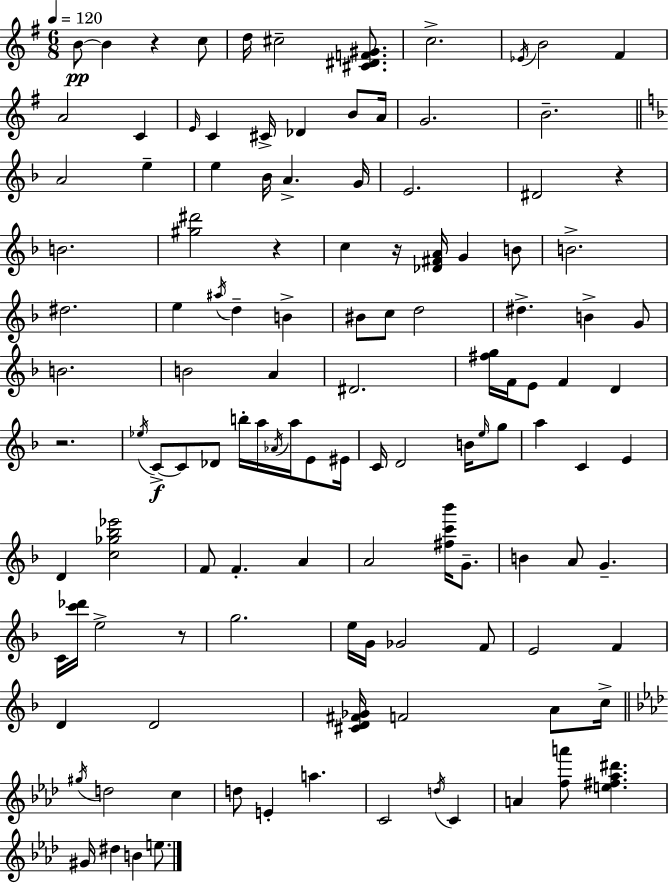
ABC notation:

X:1
T:
M:6/8
L:1/8
Q:1/4=120
K:G
!pp!B- B2 z2 c | d/2 !tenuto!^c4 [^C^D=F^G]3/2 | !accent!c6 | {/_E/2} B4 F2 |
A4 C2 | {E/2} C2 !accent!^C/2 _D2 B A/2 | G6 | !tenuto!B6 ||
K:F
A4 !tenuto!e2 | e2 B/2 !accent!A3 G/2 | E6 | ^D4 z2 |
=B6 | [^g^d']4 z2 | c2 z/2 [_D^FA]/2 G2 =B | !accent!=B6 |
^d6 | e2 {/^a/2} !tenuto!d2 !accent!=B2 | ^B c d4 | !accent!^d3 !accent!=B2 G |
=B6 | =B4 A2 | ^D6 | [^fg]/2 =F/2 E =F2 D2 |
z6 | {/_e/2} !f!!accent!C- C _D .=b/2 a/2 {/_A/2} =a/2 =E ^E/2 | C/2 D4 =B/2 {e/2} g | a2 C2 E2 |
D2 [c_gb_e']4 | F .F3 A2 | A4 [^fc'b']/2 !tenuto!G3/2 | =B2 A !tenuto!G3 |
C/2 [c'_d']/2 !accent!e4 z | g6 | e/2 G/2 _G4 F | E4 F2 |
D2 D4 | [^CD^F_G]/2 =F4 A !accent!=c/2 ||
K:Ab
{/^g/2} =d4 c2 | =d .=E2 =a3 | C4 {/=d/2} C2 | =A2 [f=a'] [=e^f_a^d']3 |
^G/2 ^d2 =B2 =e3/2 |]